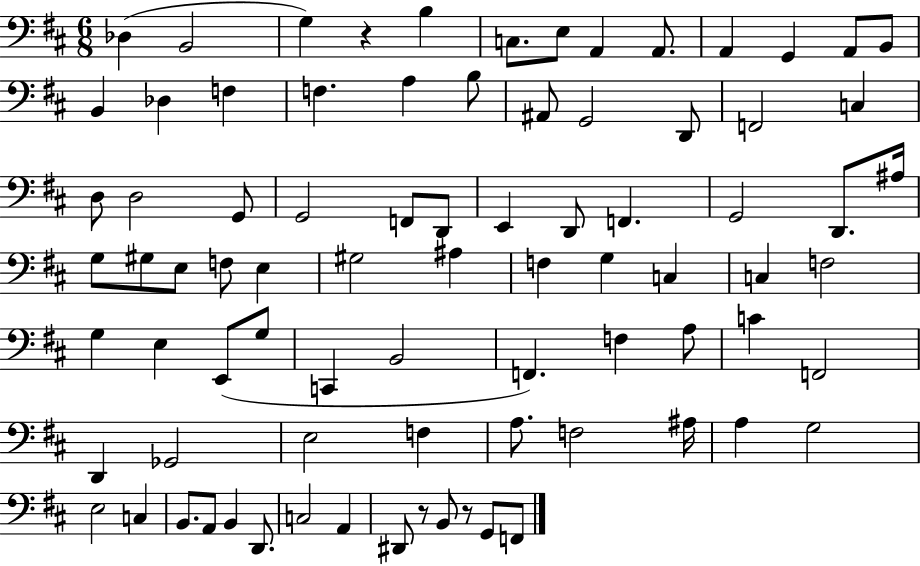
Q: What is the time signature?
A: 6/8